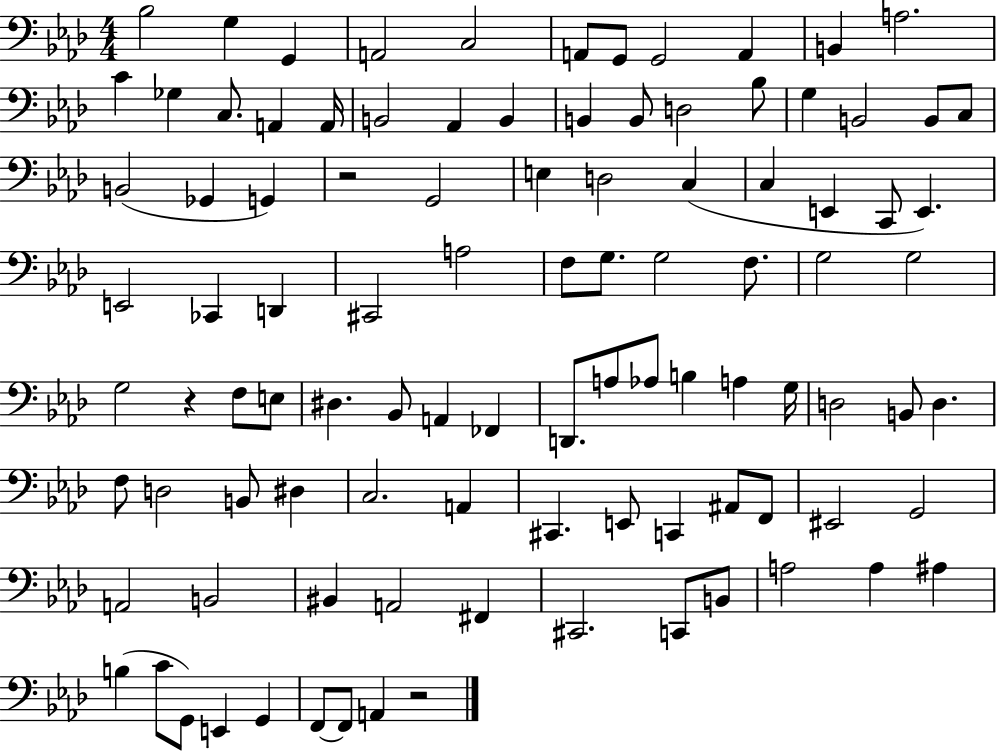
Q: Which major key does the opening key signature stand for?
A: Ab major